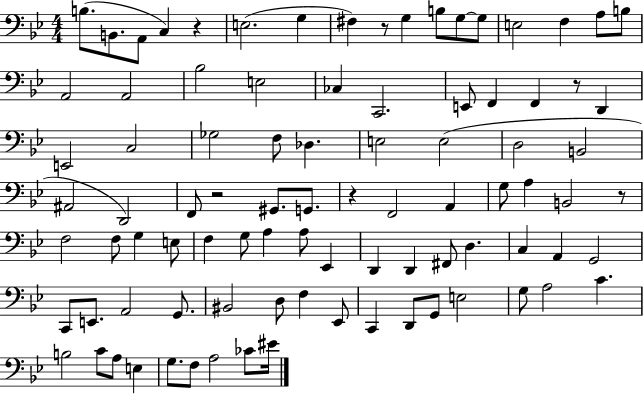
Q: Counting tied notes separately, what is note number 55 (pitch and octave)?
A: D2